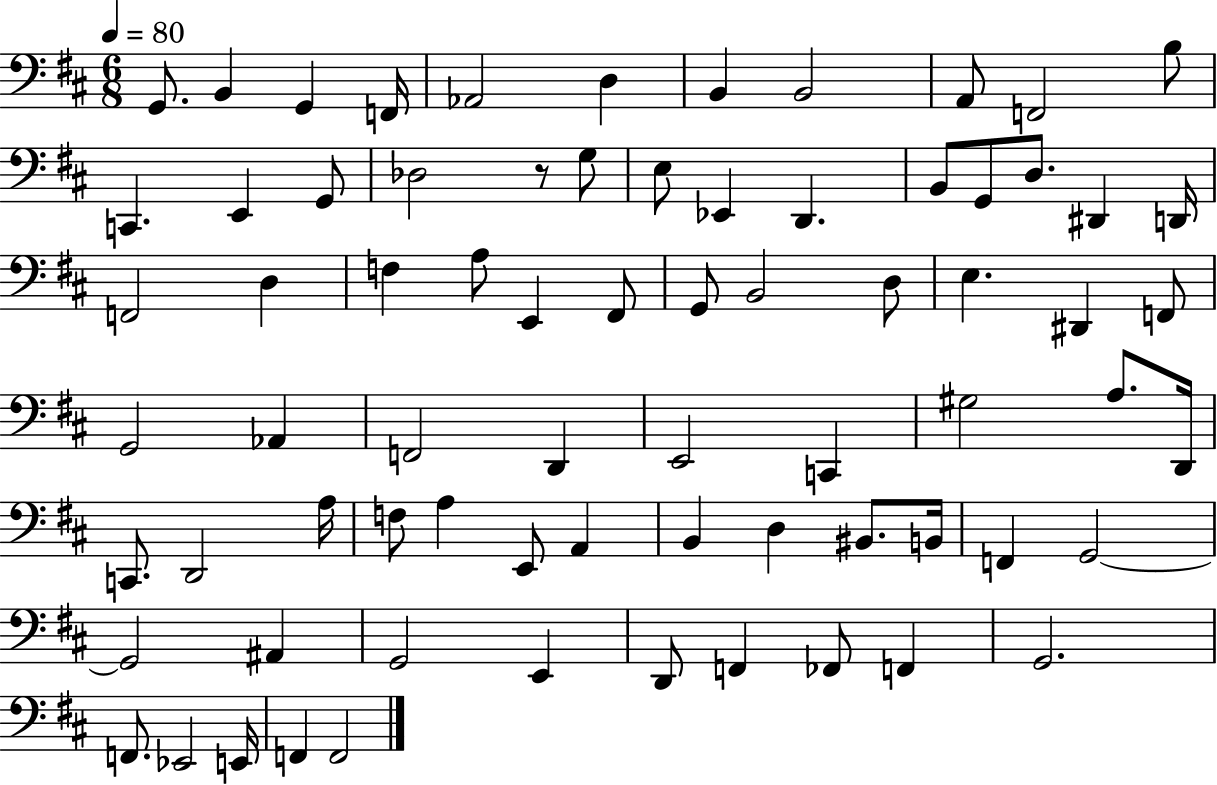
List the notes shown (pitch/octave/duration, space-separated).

G2/e. B2/q G2/q F2/s Ab2/h D3/q B2/q B2/h A2/e F2/h B3/e C2/q. E2/q G2/e Db3/h R/e G3/e E3/e Eb2/q D2/q. B2/e G2/e D3/e. D#2/q D2/s F2/h D3/q F3/q A3/e E2/q F#2/e G2/e B2/h D3/e E3/q. D#2/q F2/e G2/h Ab2/q F2/h D2/q E2/h C2/q G#3/h A3/e. D2/s C2/e. D2/h A3/s F3/e A3/q E2/e A2/q B2/q D3/q B#2/e. B2/s F2/q G2/h G2/h A#2/q G2/h E2/q D2/e F2/q Fb2/e F2/q G2/h. F2/e. Eb2/h E2/s F2/q F2/h